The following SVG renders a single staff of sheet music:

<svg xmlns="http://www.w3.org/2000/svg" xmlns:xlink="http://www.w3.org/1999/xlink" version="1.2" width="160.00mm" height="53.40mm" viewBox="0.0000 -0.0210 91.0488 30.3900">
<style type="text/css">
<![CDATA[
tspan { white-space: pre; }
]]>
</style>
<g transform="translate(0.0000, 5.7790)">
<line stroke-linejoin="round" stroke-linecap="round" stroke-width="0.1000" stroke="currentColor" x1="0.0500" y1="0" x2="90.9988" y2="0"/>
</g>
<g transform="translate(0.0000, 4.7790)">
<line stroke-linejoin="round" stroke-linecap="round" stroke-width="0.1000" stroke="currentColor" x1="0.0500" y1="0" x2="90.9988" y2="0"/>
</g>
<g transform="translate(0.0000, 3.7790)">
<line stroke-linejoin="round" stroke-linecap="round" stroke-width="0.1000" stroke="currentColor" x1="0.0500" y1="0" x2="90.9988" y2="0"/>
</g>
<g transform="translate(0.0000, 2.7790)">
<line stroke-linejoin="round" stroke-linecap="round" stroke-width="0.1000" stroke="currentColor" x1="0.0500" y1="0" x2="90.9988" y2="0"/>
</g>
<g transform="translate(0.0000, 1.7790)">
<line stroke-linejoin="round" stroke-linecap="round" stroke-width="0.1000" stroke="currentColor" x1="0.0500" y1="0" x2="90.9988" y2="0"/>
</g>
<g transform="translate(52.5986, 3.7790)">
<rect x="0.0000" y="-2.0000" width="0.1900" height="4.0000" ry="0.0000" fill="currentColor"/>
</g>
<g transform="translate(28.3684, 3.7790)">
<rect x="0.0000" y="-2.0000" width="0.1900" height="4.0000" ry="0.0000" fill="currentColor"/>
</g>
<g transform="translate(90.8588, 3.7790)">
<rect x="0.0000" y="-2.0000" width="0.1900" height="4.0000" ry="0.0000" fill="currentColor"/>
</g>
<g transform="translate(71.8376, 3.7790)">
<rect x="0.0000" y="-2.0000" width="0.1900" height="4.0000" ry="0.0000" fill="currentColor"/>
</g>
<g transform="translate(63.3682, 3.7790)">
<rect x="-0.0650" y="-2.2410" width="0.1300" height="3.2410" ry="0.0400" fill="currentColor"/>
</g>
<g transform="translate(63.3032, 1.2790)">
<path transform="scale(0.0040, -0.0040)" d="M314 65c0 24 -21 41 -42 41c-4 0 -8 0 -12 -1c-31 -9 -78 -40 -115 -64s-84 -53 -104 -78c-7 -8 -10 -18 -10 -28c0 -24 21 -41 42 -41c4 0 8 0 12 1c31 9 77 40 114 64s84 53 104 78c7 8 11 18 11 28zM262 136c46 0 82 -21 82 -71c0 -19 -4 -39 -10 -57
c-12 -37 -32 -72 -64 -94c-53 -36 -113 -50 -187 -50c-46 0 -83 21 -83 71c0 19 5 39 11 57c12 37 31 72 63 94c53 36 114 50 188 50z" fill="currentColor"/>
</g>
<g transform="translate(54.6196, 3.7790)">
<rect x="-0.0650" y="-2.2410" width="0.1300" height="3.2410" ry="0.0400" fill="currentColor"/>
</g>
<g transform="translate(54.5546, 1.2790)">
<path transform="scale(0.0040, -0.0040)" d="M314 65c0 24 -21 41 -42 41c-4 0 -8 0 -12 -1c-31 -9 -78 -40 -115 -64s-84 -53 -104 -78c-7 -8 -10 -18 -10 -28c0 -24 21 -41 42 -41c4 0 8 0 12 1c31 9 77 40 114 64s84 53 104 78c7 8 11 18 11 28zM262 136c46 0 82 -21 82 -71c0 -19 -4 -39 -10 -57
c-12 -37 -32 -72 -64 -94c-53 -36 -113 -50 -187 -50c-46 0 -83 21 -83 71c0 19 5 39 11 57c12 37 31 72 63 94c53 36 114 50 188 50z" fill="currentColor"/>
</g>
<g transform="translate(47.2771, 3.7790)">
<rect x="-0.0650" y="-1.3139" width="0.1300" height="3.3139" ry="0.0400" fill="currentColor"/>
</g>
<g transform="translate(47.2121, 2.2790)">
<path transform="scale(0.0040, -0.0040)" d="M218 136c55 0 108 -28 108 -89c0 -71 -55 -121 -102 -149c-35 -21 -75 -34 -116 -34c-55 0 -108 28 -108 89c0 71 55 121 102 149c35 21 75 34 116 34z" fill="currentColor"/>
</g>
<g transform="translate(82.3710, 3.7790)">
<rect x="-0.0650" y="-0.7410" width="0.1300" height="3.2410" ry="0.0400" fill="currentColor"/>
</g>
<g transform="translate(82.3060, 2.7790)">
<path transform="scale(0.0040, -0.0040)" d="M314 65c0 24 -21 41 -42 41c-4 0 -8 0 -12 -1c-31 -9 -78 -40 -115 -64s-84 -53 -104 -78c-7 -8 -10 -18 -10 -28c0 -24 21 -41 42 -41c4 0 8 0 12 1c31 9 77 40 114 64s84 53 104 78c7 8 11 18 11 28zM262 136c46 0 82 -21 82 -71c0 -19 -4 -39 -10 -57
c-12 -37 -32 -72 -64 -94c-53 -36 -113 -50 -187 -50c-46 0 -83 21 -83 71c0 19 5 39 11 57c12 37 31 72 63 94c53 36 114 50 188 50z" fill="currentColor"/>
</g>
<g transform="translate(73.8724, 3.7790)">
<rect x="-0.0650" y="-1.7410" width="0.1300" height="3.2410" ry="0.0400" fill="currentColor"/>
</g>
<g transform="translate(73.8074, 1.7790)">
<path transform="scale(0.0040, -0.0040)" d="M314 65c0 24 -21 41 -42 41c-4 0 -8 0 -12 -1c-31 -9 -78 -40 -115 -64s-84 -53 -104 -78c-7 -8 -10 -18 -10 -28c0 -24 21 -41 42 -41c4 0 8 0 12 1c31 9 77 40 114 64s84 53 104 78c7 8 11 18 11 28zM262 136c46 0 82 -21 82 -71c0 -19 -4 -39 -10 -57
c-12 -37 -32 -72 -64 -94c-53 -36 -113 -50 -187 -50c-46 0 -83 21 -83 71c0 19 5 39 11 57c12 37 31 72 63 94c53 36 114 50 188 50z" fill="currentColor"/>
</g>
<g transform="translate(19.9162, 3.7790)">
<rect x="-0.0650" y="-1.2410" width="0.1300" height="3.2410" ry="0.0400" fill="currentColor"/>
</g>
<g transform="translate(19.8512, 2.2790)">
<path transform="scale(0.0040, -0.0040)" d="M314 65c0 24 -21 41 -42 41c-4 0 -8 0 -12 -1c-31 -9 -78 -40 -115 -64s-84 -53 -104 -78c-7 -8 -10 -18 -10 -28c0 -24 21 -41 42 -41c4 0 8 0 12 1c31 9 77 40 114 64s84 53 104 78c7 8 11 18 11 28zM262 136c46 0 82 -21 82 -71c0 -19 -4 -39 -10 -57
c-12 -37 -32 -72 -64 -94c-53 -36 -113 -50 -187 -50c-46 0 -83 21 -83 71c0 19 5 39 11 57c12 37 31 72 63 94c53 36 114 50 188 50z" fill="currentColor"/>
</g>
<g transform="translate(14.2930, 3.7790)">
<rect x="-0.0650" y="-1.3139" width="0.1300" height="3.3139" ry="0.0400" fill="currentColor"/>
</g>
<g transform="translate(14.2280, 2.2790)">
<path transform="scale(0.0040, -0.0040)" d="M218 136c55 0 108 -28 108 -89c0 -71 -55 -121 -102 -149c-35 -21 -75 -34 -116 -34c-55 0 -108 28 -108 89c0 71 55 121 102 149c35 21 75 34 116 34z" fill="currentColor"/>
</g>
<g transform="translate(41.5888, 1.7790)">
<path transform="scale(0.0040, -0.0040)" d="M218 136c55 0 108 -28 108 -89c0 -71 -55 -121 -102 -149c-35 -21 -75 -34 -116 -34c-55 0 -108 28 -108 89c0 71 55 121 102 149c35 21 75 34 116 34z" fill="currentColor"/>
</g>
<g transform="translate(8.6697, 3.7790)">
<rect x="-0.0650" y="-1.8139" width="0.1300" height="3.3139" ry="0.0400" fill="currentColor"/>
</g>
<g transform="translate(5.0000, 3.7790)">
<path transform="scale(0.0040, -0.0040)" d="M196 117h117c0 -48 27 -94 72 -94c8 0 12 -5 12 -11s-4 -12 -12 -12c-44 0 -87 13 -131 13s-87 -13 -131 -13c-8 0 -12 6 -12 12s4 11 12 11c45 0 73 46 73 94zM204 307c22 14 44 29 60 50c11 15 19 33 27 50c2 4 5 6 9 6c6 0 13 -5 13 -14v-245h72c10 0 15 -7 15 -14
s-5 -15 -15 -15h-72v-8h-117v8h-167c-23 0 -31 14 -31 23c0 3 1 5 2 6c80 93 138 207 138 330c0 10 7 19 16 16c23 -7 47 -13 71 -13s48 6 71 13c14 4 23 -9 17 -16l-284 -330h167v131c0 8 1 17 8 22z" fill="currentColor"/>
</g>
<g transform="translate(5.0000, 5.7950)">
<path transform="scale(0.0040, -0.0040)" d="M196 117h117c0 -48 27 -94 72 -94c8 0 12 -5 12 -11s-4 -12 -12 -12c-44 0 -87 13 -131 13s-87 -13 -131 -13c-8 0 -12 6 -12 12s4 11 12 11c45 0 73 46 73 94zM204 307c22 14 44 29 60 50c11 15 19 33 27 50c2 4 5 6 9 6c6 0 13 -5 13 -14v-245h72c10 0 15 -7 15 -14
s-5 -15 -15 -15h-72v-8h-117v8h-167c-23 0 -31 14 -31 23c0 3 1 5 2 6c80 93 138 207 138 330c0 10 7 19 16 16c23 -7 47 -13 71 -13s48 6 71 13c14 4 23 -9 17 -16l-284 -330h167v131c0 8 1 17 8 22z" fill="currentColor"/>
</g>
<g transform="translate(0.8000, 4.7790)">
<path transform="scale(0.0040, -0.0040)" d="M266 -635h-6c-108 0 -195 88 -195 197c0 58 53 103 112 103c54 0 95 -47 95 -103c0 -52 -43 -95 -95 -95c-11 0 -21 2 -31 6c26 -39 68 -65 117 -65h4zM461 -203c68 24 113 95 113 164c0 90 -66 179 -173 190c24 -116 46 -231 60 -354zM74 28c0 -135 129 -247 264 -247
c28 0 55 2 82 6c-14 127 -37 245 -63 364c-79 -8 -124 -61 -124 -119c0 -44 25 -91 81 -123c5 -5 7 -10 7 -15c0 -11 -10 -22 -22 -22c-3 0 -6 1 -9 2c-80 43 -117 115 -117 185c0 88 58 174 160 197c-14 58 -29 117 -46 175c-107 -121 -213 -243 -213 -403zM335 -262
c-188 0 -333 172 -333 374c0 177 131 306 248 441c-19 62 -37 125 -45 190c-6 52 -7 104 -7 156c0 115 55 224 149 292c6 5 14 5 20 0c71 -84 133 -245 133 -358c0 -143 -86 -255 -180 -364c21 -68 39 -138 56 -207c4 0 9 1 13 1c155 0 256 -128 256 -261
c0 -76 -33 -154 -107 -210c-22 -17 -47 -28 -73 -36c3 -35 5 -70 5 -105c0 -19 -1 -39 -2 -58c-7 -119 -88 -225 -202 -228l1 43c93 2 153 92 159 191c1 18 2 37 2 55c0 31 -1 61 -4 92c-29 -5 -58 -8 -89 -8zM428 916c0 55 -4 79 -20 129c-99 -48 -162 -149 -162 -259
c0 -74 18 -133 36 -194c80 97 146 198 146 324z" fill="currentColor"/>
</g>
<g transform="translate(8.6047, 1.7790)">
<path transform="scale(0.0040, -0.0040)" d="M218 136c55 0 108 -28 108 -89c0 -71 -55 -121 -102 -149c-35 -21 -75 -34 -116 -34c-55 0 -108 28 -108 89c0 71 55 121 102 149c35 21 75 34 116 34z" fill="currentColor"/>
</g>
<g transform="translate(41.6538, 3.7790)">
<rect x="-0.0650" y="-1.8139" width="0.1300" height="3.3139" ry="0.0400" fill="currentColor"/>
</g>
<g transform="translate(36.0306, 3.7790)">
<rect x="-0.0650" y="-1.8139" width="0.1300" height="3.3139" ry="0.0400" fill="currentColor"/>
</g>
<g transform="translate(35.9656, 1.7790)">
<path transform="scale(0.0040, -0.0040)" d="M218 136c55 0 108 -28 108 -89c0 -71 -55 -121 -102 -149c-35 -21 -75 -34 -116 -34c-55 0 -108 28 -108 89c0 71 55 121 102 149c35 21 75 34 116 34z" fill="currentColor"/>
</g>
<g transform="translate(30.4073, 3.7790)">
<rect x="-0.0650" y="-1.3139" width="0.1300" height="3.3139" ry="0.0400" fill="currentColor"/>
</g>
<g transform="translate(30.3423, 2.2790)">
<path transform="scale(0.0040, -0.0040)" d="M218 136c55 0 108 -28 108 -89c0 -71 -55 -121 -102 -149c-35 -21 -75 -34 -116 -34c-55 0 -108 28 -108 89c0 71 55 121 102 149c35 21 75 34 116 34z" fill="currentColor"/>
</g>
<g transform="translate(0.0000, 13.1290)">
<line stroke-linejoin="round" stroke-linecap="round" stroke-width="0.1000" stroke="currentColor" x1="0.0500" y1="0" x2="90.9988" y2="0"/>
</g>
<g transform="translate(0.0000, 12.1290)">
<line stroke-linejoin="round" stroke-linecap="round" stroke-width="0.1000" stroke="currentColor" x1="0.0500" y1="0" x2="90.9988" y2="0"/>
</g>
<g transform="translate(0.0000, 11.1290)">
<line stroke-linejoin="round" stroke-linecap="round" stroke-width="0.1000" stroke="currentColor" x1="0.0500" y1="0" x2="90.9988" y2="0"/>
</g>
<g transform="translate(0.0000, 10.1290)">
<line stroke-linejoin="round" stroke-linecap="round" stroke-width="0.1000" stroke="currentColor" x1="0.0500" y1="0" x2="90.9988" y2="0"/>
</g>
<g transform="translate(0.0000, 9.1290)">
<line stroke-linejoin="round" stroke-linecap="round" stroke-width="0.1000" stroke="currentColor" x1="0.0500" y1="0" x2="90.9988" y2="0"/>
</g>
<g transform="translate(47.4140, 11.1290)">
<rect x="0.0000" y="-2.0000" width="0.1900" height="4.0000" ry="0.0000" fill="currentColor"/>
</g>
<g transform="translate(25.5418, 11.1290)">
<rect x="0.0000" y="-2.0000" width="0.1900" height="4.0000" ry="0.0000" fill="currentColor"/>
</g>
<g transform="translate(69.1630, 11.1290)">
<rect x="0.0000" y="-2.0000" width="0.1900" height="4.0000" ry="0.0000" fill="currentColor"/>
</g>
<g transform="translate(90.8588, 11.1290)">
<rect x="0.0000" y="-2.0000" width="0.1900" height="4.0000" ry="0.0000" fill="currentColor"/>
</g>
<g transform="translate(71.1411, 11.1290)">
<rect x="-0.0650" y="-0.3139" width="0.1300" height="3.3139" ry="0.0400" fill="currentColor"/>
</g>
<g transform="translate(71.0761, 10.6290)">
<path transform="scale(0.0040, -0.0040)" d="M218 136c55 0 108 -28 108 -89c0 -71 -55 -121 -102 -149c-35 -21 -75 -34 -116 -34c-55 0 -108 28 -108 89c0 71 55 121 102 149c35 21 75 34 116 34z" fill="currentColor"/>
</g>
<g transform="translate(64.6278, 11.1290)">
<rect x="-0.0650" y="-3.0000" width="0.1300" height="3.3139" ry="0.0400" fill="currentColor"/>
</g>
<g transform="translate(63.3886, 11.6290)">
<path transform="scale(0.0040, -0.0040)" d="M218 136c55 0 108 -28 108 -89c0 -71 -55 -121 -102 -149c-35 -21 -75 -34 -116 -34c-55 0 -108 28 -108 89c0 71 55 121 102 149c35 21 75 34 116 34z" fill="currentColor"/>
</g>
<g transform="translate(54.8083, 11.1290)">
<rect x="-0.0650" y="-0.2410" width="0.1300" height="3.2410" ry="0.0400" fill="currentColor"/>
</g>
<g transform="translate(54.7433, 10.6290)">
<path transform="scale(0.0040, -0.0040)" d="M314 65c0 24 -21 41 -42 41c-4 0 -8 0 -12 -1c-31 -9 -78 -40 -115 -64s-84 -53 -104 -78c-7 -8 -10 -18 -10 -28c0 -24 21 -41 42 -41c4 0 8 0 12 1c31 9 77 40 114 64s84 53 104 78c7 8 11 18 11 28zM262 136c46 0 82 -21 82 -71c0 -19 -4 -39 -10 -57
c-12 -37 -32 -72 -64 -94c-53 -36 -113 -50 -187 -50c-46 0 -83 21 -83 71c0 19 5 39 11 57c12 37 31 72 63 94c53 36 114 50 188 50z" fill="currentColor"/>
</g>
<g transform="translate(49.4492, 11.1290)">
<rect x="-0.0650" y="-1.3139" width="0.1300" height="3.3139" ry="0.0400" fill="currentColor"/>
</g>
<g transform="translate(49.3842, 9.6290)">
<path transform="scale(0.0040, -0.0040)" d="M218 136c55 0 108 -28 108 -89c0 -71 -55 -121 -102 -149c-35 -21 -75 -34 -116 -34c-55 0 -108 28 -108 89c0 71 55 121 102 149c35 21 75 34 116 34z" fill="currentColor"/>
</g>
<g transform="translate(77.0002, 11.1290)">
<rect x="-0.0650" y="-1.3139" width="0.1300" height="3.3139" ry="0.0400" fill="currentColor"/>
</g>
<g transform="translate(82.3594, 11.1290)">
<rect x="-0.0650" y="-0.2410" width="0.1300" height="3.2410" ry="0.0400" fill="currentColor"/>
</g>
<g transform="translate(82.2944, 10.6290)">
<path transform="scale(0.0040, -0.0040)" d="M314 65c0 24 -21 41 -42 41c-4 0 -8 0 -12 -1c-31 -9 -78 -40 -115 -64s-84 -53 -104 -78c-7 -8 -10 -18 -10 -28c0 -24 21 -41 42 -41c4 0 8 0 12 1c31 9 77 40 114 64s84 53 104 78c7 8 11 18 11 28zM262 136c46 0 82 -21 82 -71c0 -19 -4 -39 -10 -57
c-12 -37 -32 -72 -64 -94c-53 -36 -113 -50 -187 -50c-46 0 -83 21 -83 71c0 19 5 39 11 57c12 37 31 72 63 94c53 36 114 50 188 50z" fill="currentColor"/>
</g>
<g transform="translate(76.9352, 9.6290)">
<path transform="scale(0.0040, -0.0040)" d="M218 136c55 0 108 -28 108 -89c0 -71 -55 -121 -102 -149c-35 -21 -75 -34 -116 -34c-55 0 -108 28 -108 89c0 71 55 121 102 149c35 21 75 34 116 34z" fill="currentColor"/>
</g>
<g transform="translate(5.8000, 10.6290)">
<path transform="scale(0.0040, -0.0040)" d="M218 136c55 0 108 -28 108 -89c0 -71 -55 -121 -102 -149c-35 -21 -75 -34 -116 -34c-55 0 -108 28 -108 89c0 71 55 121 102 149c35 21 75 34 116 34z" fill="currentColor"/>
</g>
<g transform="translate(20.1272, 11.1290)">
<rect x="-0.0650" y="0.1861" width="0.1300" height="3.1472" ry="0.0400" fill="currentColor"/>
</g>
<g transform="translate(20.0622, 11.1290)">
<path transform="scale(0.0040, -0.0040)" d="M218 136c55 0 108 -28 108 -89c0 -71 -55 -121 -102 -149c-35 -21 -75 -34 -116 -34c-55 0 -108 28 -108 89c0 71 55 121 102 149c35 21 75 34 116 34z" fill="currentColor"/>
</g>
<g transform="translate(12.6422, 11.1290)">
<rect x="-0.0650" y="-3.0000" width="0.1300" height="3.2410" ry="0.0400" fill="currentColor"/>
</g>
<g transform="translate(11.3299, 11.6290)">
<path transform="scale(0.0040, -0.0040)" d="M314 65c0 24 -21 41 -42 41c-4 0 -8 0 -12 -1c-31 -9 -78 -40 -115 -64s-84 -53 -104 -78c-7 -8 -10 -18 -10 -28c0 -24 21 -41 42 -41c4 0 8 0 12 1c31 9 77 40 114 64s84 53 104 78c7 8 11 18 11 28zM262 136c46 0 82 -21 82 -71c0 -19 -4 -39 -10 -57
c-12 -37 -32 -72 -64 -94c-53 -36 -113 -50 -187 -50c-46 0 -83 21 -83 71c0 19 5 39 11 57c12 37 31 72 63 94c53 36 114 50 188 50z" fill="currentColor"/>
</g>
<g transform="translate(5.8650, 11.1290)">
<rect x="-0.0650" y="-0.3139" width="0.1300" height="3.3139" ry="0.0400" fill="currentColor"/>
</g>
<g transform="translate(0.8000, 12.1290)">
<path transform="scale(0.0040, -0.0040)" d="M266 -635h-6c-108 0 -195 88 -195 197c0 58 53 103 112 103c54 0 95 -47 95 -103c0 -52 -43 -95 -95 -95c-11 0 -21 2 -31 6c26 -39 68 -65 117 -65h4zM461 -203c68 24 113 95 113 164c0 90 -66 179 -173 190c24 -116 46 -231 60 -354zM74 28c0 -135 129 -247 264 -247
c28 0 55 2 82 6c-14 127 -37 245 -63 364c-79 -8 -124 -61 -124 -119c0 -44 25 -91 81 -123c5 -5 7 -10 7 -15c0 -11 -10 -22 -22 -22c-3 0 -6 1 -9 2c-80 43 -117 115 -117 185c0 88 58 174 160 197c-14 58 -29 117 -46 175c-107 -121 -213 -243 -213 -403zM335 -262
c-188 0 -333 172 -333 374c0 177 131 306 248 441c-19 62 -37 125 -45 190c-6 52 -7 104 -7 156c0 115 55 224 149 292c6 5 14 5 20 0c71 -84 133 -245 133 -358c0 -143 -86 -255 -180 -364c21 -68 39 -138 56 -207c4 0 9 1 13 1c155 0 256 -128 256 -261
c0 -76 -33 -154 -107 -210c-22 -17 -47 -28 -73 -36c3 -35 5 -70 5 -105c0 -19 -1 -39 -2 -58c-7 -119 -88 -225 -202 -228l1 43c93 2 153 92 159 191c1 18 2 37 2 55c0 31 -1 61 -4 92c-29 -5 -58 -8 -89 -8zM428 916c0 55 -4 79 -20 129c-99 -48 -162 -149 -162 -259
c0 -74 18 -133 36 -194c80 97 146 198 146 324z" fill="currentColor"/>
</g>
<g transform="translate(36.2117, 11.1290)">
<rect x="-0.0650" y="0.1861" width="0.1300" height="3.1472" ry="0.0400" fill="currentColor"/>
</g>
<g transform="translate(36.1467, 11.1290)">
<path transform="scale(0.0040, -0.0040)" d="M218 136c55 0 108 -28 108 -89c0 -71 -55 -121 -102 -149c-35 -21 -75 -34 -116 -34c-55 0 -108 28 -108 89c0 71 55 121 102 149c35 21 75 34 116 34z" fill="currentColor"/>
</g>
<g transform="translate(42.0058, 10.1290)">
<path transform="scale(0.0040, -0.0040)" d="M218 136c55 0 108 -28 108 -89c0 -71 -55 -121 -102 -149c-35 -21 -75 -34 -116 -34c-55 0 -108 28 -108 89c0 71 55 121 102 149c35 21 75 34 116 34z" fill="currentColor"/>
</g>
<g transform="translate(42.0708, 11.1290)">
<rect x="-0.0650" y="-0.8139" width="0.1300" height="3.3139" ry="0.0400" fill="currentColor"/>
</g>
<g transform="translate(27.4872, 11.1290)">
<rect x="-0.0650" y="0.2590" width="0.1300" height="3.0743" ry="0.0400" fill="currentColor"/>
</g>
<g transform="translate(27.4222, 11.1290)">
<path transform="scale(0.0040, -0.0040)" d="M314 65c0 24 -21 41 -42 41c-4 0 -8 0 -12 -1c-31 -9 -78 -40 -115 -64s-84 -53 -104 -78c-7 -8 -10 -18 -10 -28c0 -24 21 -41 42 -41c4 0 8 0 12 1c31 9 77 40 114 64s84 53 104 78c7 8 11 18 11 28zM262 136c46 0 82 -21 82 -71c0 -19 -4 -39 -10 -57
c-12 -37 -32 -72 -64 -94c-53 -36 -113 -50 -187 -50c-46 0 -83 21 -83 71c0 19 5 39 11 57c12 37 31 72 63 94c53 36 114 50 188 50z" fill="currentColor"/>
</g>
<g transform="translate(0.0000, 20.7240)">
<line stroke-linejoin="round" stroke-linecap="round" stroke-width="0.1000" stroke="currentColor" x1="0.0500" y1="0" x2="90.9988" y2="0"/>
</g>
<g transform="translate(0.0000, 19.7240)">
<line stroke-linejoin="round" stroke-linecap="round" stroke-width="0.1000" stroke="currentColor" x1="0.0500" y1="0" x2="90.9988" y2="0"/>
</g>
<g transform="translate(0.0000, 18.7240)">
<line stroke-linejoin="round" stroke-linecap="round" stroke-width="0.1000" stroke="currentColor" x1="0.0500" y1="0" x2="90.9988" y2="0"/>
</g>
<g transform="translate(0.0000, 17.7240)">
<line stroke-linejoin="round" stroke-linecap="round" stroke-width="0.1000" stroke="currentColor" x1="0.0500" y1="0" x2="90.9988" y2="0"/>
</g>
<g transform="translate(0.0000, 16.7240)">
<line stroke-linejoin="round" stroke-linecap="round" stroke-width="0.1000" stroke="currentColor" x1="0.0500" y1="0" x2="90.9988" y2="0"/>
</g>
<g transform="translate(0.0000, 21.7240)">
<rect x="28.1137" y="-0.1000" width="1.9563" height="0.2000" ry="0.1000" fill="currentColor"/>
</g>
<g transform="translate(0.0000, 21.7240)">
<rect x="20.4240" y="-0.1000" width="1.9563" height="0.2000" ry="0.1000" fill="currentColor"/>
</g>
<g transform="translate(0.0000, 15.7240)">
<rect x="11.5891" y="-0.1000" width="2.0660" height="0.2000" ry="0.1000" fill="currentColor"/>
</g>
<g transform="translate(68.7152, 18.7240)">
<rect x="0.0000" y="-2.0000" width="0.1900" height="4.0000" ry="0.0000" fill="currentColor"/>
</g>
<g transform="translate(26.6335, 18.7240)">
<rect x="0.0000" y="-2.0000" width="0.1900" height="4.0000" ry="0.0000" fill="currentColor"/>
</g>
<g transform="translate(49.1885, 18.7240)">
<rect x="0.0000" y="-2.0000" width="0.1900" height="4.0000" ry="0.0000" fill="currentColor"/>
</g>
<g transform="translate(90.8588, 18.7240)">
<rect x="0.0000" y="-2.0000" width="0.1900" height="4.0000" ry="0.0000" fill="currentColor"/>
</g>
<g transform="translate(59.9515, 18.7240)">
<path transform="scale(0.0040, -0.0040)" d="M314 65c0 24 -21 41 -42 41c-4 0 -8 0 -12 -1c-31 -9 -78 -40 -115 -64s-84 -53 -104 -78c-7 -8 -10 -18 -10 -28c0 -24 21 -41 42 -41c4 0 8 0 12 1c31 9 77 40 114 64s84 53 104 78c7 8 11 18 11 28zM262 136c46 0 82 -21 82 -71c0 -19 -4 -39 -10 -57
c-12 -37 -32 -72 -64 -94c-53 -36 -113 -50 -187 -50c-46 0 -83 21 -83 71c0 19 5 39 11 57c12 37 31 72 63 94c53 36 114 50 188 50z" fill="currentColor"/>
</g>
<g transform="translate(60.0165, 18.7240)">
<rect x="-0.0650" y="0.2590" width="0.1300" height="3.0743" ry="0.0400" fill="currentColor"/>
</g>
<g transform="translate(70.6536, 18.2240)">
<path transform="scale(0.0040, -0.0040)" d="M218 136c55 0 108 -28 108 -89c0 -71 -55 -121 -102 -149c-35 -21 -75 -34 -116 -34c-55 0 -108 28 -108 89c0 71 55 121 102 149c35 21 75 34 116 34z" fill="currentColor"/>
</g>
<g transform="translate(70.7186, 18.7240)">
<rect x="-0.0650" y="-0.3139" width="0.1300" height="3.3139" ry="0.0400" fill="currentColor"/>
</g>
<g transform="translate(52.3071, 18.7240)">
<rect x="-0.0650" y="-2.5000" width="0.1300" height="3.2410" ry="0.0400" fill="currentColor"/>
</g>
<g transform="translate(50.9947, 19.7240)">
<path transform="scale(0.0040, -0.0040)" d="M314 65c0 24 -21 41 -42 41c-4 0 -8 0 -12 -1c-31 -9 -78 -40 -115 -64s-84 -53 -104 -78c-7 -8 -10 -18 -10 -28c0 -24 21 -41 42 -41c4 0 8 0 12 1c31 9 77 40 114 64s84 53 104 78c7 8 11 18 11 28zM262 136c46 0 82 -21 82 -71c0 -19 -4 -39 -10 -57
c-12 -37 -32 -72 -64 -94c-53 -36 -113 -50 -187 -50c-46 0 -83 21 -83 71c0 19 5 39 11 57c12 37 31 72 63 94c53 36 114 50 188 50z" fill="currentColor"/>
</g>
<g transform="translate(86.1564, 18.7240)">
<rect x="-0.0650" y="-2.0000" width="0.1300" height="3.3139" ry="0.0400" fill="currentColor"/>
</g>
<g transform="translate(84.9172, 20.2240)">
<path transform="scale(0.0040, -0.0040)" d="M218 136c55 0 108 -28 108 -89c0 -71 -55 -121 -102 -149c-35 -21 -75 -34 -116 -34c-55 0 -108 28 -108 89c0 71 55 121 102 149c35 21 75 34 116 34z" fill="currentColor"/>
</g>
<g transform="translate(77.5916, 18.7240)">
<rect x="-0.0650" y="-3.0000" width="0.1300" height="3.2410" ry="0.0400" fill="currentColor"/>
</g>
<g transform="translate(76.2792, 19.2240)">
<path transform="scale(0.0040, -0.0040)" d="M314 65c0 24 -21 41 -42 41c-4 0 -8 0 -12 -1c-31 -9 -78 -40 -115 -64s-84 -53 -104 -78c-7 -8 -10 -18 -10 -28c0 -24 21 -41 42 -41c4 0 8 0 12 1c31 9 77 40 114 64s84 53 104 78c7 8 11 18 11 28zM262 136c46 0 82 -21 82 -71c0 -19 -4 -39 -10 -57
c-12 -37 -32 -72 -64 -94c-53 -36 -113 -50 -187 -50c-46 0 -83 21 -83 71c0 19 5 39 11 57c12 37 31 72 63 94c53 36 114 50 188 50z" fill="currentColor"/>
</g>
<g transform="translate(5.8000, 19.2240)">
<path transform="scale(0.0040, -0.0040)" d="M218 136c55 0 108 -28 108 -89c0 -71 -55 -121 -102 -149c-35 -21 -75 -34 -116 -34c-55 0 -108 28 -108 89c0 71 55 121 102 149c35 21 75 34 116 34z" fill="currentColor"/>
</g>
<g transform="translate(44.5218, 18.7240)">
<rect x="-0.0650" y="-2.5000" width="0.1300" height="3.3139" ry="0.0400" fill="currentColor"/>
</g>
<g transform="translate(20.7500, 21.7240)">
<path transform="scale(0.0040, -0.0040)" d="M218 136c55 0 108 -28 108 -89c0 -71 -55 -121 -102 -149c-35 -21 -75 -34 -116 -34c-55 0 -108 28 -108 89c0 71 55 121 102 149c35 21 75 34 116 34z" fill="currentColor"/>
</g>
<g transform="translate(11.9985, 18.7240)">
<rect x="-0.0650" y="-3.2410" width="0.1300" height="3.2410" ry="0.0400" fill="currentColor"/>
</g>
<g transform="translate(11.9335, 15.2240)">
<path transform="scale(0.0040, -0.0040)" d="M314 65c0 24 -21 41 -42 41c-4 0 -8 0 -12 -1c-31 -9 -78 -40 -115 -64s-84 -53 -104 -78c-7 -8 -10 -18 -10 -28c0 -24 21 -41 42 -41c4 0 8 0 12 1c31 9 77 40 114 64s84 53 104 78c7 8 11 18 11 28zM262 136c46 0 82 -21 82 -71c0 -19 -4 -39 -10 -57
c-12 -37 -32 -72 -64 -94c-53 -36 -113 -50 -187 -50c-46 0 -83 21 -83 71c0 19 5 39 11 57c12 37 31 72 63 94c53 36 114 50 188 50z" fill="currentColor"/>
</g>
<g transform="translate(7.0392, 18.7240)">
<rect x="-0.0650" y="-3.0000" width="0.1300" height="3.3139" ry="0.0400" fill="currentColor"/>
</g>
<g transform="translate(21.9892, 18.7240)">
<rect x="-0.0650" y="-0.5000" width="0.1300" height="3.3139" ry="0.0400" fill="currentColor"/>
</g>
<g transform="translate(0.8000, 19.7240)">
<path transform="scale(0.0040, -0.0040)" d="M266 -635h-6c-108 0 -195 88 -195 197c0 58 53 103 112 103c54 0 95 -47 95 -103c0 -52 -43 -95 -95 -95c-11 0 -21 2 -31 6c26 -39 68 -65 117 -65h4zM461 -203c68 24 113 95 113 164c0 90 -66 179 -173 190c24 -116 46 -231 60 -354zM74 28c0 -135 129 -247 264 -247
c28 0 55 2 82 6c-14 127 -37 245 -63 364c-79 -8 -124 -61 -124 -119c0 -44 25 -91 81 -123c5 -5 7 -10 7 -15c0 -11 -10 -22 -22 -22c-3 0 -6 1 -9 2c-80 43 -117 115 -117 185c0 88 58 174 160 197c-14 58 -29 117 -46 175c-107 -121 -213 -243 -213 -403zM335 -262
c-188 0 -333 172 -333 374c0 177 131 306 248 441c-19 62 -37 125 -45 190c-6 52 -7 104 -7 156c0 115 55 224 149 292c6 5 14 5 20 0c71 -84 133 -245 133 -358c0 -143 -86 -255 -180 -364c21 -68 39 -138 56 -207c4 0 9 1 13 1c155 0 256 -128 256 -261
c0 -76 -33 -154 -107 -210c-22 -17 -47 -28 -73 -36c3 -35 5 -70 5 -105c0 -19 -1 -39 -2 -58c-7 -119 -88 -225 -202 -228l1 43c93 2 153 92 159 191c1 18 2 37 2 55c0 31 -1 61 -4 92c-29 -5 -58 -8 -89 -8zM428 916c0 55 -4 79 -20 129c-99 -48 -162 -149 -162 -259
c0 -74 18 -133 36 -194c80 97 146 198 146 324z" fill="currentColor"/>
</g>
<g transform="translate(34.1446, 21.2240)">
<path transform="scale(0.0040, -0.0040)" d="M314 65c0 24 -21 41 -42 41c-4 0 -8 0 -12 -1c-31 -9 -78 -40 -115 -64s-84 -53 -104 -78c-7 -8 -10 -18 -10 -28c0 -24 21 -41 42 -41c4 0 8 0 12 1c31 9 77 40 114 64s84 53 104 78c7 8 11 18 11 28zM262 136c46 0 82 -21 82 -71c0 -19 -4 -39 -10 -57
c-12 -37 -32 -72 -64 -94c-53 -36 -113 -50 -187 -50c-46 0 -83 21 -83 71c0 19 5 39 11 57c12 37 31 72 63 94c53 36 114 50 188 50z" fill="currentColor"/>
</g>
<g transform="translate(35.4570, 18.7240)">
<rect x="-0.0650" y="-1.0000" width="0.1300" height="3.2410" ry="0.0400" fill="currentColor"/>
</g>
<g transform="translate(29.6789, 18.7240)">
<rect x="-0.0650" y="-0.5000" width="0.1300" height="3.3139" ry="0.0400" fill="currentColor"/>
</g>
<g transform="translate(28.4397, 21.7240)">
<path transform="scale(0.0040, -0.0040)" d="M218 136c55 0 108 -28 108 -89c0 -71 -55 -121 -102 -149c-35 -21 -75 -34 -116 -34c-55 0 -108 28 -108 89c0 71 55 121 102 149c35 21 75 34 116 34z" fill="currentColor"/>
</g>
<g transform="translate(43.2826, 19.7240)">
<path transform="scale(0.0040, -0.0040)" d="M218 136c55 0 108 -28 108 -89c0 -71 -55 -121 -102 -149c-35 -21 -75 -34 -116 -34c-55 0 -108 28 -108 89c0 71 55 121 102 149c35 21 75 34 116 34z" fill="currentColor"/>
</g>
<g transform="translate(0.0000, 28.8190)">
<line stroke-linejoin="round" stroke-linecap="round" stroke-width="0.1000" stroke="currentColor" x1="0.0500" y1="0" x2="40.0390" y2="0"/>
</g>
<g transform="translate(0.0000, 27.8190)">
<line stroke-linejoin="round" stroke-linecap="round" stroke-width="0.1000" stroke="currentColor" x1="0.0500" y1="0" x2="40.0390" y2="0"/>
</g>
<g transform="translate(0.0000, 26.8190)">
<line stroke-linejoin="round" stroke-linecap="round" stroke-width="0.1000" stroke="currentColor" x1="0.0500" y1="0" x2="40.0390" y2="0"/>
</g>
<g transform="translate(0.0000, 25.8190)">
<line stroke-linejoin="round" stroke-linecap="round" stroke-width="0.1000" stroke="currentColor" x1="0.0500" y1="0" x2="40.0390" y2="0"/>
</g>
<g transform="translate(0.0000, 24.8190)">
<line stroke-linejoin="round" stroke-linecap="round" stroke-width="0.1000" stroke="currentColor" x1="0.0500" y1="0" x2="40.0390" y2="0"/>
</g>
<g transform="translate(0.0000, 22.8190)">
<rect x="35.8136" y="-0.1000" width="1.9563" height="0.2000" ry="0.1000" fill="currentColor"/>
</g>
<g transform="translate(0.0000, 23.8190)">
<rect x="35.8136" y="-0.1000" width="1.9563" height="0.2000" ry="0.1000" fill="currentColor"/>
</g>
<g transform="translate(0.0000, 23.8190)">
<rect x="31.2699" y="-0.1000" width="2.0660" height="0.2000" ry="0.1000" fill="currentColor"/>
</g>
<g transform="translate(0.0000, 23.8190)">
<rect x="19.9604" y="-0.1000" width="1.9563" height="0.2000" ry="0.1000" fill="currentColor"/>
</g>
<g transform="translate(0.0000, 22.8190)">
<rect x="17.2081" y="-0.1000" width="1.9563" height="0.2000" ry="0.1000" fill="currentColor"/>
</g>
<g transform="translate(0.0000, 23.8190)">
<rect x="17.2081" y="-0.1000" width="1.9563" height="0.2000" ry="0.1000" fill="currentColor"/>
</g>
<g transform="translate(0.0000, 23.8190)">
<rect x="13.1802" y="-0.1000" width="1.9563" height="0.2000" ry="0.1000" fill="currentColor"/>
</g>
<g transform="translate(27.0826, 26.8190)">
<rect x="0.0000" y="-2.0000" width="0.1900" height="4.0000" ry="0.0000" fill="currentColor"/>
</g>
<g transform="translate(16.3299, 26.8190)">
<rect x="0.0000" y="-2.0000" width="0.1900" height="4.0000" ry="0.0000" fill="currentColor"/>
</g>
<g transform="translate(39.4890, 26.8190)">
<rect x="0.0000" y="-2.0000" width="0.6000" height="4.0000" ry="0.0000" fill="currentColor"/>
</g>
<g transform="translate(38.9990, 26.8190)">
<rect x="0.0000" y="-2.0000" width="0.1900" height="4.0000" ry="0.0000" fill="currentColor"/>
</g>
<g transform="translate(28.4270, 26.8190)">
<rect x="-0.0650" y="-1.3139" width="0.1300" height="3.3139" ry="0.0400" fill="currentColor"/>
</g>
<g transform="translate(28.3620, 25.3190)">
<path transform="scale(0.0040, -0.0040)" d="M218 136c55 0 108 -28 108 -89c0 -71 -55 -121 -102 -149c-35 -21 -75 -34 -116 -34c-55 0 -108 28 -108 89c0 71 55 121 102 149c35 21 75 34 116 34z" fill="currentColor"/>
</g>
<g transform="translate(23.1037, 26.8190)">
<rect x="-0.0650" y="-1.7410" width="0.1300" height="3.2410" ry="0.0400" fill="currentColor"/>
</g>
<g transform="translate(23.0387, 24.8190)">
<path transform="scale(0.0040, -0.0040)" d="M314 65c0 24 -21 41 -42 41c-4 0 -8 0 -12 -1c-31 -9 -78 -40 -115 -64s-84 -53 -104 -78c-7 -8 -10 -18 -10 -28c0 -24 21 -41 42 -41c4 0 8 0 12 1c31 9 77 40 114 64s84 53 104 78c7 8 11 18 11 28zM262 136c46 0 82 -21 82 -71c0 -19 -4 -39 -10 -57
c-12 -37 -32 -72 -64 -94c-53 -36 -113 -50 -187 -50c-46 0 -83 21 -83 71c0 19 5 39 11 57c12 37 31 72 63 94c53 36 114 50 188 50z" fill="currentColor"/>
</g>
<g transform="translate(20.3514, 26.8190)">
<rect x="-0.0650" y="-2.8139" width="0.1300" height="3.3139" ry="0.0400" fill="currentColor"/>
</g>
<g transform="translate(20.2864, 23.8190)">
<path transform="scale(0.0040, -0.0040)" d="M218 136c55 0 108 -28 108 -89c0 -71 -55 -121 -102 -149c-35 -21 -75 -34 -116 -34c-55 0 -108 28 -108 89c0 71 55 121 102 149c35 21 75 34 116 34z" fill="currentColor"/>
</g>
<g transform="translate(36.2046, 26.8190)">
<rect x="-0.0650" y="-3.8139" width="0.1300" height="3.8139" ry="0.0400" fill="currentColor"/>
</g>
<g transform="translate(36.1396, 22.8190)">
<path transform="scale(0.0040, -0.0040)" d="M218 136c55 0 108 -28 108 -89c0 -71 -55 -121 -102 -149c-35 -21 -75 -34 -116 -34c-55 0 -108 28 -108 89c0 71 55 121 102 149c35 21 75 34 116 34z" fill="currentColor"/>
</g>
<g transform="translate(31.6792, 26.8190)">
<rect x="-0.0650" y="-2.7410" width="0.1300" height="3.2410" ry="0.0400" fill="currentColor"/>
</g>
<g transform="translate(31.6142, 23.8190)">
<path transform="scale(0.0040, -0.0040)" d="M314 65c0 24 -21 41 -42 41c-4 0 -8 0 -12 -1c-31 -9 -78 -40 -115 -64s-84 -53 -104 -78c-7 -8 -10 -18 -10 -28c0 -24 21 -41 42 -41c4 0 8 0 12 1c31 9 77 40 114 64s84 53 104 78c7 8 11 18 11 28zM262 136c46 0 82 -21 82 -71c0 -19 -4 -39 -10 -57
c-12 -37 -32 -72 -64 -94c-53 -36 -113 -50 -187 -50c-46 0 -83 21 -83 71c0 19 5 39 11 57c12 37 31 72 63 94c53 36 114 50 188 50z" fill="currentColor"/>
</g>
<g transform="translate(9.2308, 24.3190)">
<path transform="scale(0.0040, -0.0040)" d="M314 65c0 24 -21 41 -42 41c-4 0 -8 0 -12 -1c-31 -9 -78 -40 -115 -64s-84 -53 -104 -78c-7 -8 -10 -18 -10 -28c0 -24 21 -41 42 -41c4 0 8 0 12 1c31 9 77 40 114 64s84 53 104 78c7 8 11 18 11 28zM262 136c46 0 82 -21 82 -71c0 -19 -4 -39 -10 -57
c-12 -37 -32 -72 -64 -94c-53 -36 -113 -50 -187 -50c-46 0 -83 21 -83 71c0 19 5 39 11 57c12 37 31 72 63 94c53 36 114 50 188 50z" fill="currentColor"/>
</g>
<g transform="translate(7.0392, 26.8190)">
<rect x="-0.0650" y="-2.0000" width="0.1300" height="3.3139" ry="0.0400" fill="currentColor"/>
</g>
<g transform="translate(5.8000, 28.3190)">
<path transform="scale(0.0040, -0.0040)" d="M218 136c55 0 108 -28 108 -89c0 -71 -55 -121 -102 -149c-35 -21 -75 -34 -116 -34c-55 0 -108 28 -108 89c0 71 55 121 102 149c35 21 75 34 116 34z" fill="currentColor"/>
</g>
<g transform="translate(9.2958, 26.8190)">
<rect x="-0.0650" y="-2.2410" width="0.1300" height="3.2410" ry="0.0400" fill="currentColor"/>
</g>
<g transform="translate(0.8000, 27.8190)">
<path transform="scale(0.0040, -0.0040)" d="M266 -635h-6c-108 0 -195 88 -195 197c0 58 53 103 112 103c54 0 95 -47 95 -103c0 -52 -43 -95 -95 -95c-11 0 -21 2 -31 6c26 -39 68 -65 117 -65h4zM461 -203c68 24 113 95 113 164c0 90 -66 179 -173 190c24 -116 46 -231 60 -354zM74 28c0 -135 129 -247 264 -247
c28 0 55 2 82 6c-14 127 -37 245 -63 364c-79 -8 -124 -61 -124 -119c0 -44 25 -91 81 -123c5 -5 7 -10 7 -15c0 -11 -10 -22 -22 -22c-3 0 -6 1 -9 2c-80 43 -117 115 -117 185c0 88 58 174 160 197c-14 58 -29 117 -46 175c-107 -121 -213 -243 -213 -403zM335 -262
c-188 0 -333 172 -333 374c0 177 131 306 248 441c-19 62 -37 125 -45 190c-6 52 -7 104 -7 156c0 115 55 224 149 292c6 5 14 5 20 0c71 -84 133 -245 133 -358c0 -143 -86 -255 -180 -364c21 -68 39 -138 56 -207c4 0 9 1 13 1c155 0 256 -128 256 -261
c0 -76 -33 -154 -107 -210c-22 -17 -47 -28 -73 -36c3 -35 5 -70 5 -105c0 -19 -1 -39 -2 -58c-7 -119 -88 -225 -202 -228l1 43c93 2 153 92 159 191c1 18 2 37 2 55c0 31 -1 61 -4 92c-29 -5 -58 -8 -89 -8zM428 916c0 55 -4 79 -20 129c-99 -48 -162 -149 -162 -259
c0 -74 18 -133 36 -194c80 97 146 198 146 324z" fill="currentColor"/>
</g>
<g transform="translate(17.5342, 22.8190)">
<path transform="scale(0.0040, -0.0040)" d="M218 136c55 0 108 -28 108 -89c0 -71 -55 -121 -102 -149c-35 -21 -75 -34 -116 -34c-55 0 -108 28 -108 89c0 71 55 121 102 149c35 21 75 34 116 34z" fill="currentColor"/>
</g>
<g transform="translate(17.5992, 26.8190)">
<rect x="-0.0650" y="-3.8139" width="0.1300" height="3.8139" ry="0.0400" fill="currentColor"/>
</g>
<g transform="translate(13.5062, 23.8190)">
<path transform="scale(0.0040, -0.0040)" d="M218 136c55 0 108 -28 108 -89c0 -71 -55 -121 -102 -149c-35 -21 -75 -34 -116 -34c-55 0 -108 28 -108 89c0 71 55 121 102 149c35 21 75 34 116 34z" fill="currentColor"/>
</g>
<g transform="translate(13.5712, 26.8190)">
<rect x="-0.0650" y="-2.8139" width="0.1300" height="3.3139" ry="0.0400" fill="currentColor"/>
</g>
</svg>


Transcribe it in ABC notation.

X:1
T:
M:4/4
L:1/8
K:C
f2 e2 e4 | e2 f2 f2 e2 | g4 g4 | f4 d4 |
c2 A4 B2 | B4 B2 d2 | e2 c4 A2 | c2 e2 c4 |
A2 b4 C2 | C2 D4 G2 | G4 B4 | c2 A4 F2 |
F2 g4 a2 | c'2 a2 f4 | e2 a4 c'2 |]